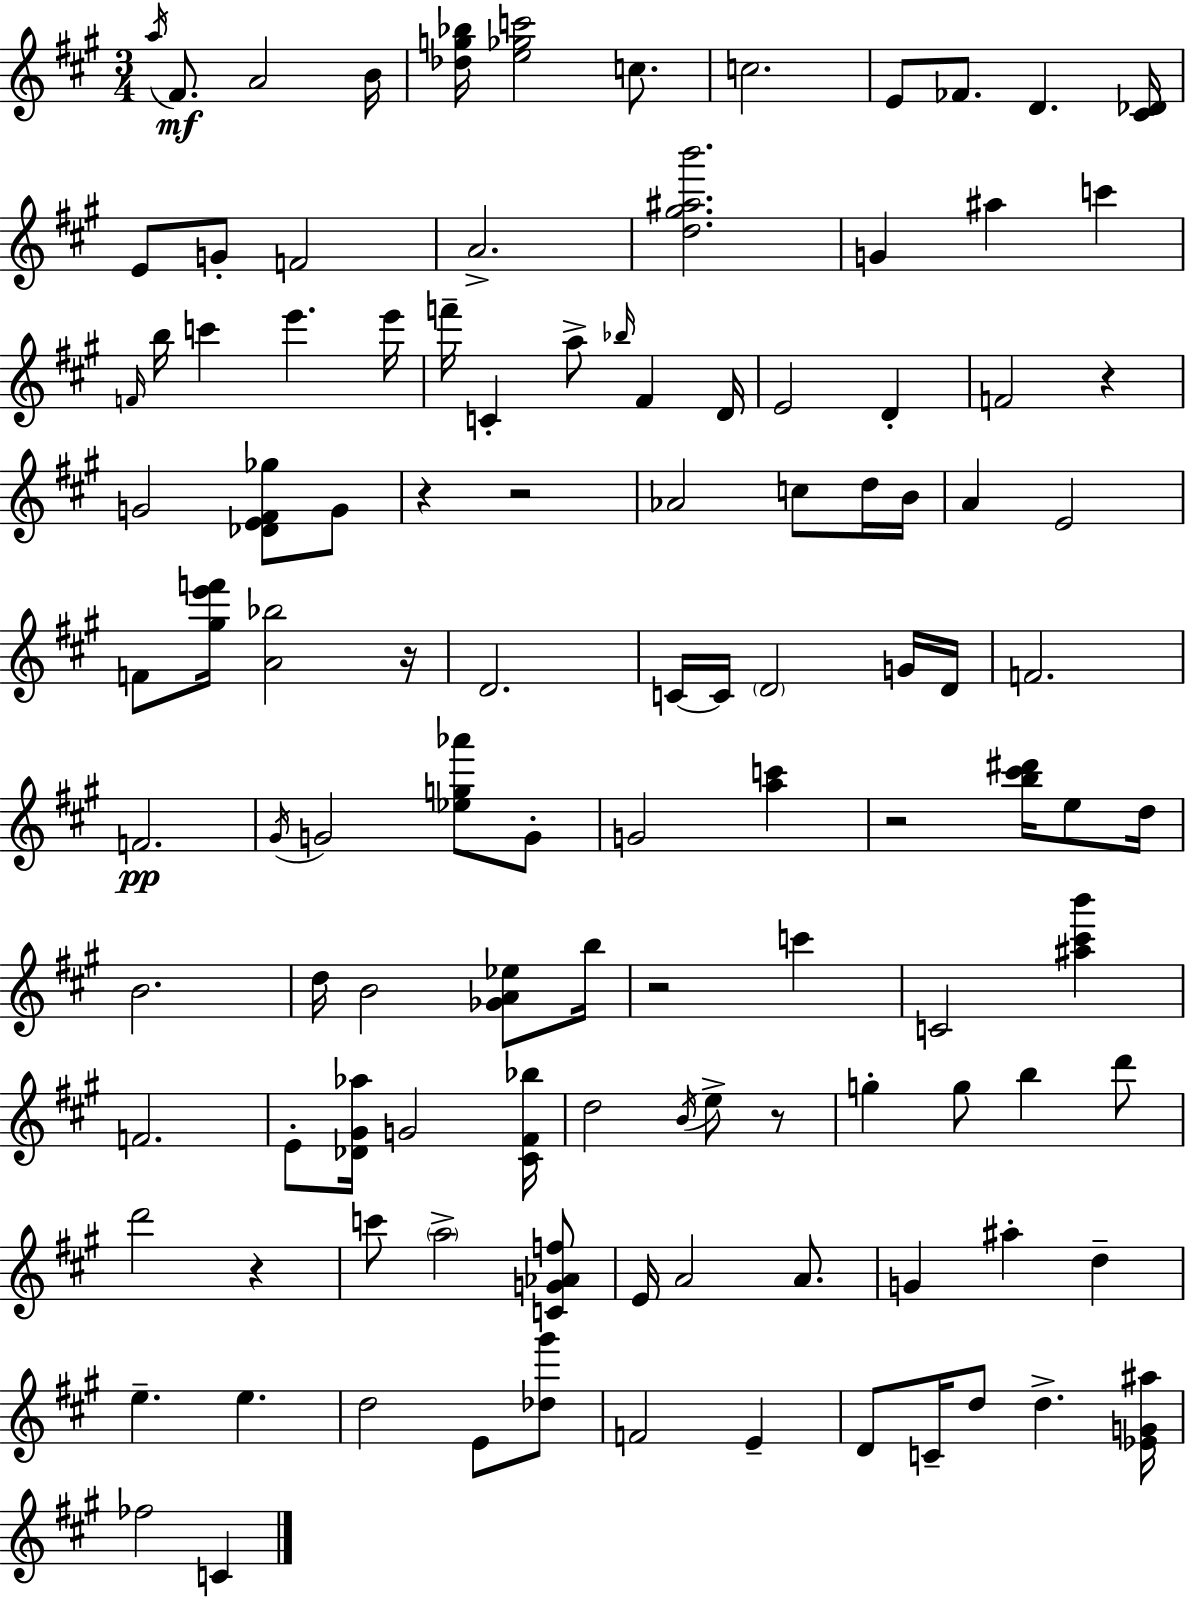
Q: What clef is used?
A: treble